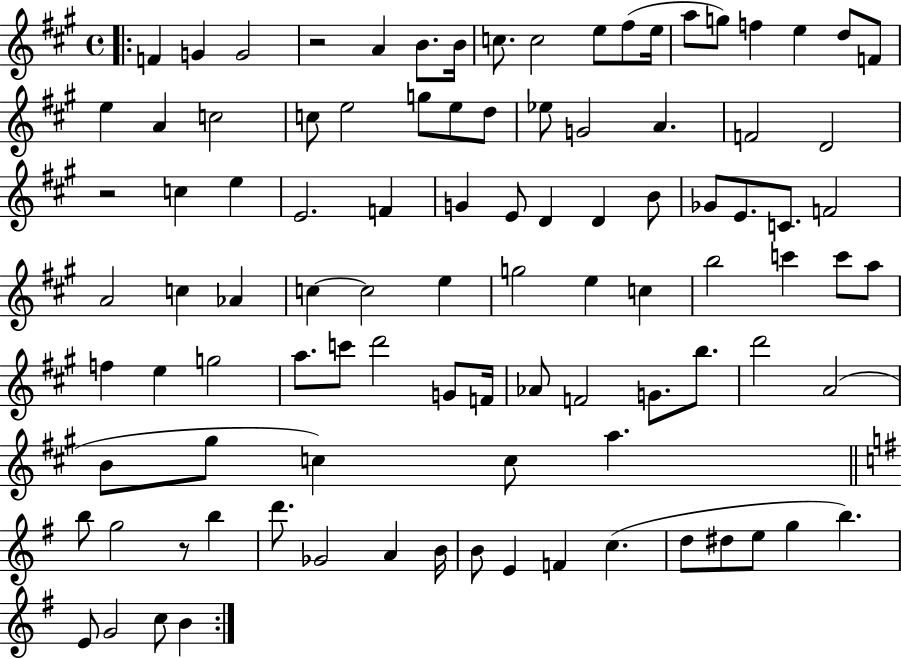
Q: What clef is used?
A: treble